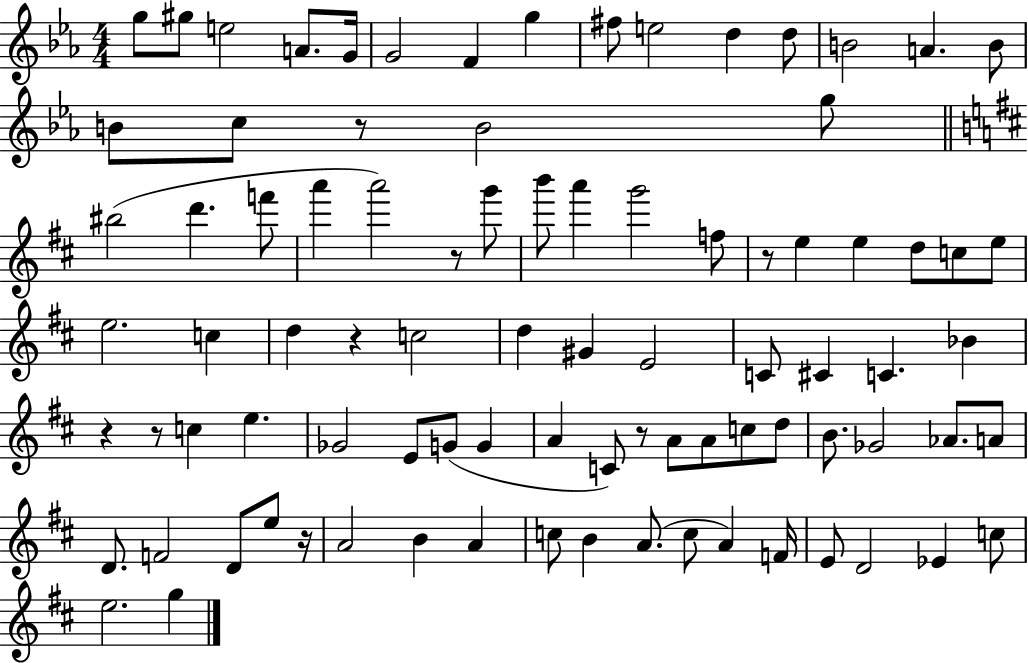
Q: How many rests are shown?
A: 8